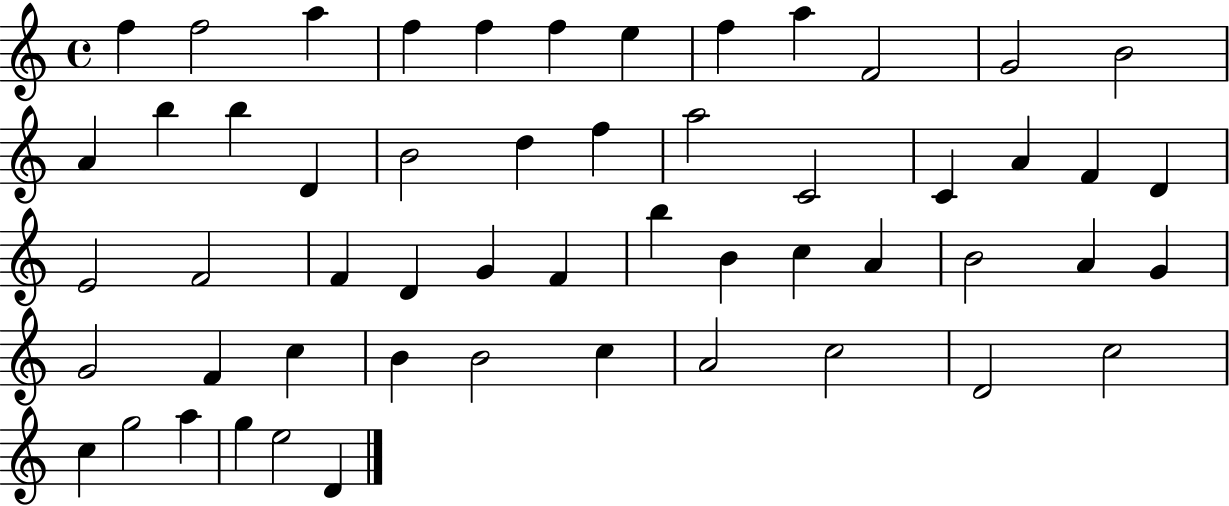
F5/q F5/h A5/q F5/q F5/q F5/q E5/q F5/q A5/q F4/h G4/h B4/h A4/q B5/q B5/q D4/q B4/h D5/q F5/q A5/h C4/h C4/q A4/q F4/q D4/q E4/h F4/h F4/q D4/q G4/q F4/q B5/q B4/q C5/q A4/q B4/h A4/q G4/q G4/h F4/q C5/q B4/q B4/h C5/q A4/h C5/h D4/h C5/h C5/q G5/h A5/q G5/q E5/h D4/q